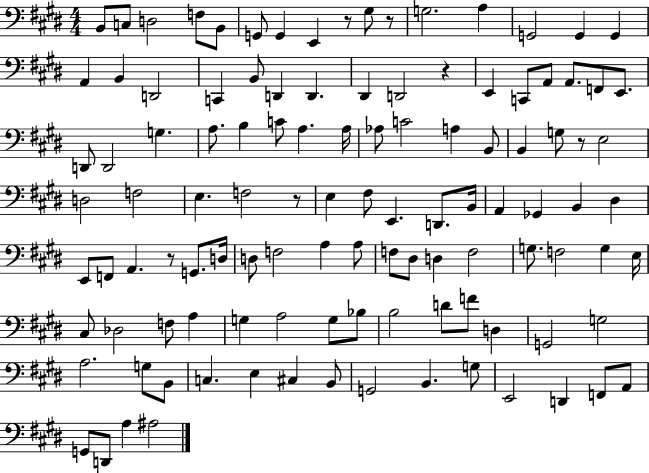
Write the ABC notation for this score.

X:1
T:
M:4/4
L:1/8
K:E clef=bass
B,, =C, =D,4 =F, B,, | =G,, =G,,2 E,,2 z ^G, z | =G,6 A,2 | =G,,4 =G,,2 =G,,2 |
A,,2 B,,2 =D,,4 | =C,,2 B,, =D,,2 =D,,3 | D,,2 =D,,4 z2 | E,,2 =C,, A,, A,,3/2 =F,, E,,3/2 |
=D,, =D,,4 =G,3 | A,3/2 B,2 =C A,3 A,/2 | _A, =C4 =A,2 B,, | B,,2 =G, z E,4 |
=D,4 =F,4 | E,3 =F,4 z | E,2 F, E,,3 =D,,3/2 B,,/2 | A,,2 _G,,2 B,,2 D,2 |
E,, =F,, A,,3 z =G,,3/2 =D,/2 | =D, =F,4 A,2 A, | =F, D, =D,2 =F,4 | =G,3/2 =F,4 =G,2 E,/2 |
C, _D,4 =F, A,2 | =G,2 A,4 =G, _B, | B,4 =D =F =D,2 | =G,,4 =G,4 |
A,6 =G, B,, | =C,3 E,2 ^C,2 B,, | =G,,4 B,,3 =G, | E,,4 =D,,2 =F,, A,, |
=G,, =D,, A,2 ^A,4 |]